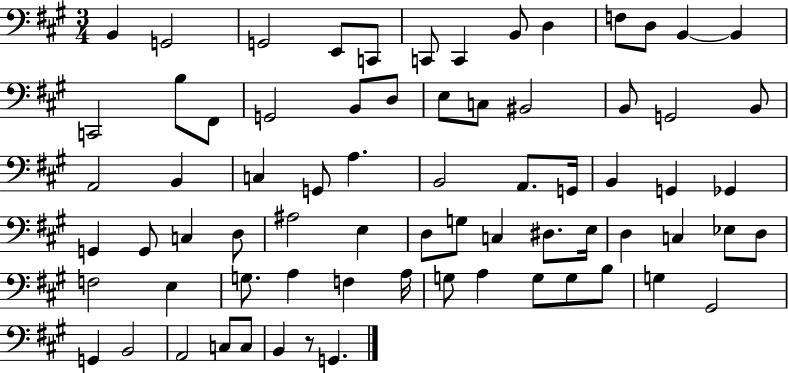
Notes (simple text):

B2/q G2/h G2/h E2/e C2/e C2/e C2/q B2/e D3/q F3/e D3/e B2/q B2/q C2/h B3/e F#2/e G2/h B2/e D3/e E3/e C3/e B#2/h B2/e G2/h B2/e A2/h B2/q C3/q G2/e A3/q. B2/h A2/e. G2/s B2/q G2/q Gb2/q G2/q G2/e C3/q D3/e A#3/h E3/q D3/e G3/e C3/q D#3/e. E3/s D3/q C3/q Eb3/e D3/e F3/h E3/q G3/e. A3/q F3/q A3/s G3/e A3/q G3/e G3/e B3/e G3/q G#2/h G2/q B2/h A2/h C3/e C3/e B2/q R/e G2/q.